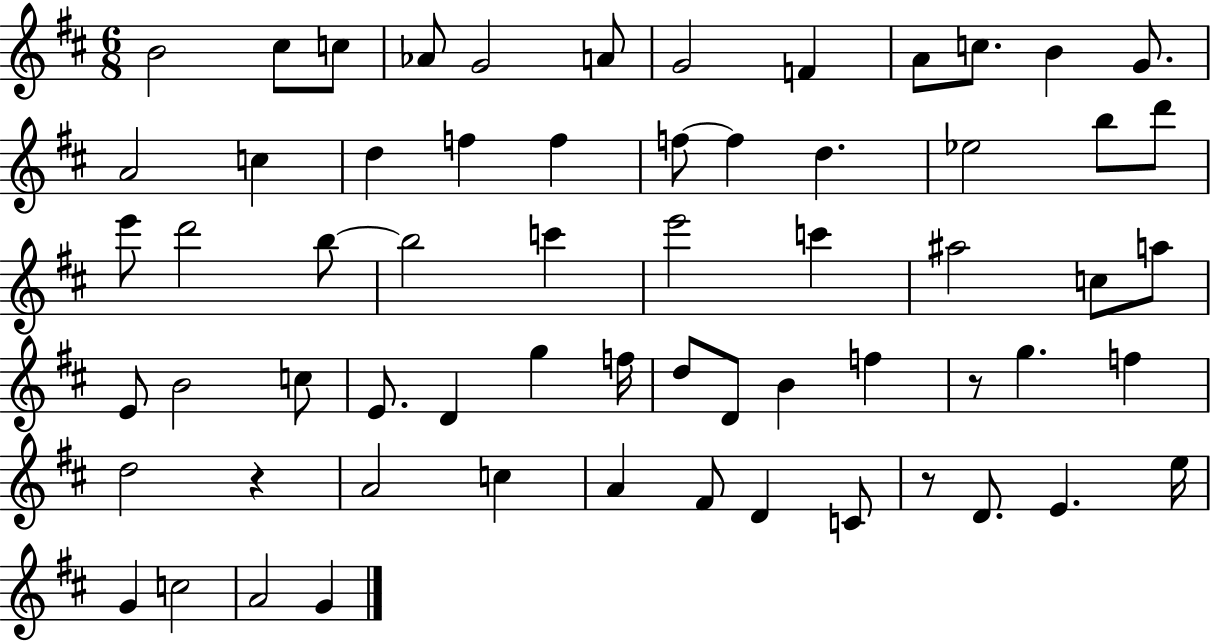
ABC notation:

X:1
T:
M:6/8
L:1/8
K:D
B4 c =c | _A G4 =A | G4 =F2 | A =c3/2 B2 G3/2 |
A4 =c2 | d2 =f2 =f2 | =f- =f2 d3 | _e4 b d' |
e' d'4 b- | b4 =c'2 | e'4 =c'2 | ^a4 =c =a |
E B4 =c | E3/2 D2 g2 =f/2 | d D B2 =f2 | z g3 =f2 |
d4 z2 | A4 =c2 | A2 F D2 =C | z D3/2 E3 e/2 |
G2 =c4 | A4 G2 |]